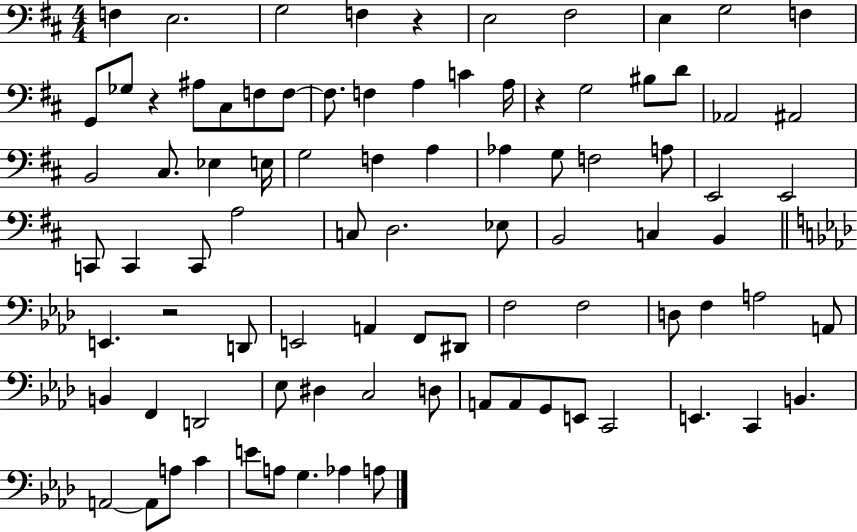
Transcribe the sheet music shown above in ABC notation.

X:1
T:
M:4/4
L:1/8
K:D clef=bass
=F,2 E,6 | G,4 =F,2 z2 | E,4 F,4 | E,2 G,4 =F,2 |
G,, _G, z2 ^A, C, =F, =F,- | =F,3/2 =F,2 A,2 =C2 A,/2 | z2 G,4 ^B, D | _A,,4 ^A,,4 |
B,,4 C,3/2 _E,2 =E,/2 | G,4 =F,2 A,2 | _A,2 G, =F,4 =A, | E,,4 E,,4 |
=C,, =C,,2 =C,, A,4 | =C, D,6 _E, | B,,4 =C,2 B,,2 ||
K:Fm clef=bass
=E,,3 z4 =D,, | =E,,4 =A,,2 F,, ^D,, | F,4 F,4 | =D, F,2 =A,4 =A,, |
=B,,2 F,,2 =D,,4 | E, ^D,2 C,4 =D, | =A,, =A,, G,, =E,, C,,4 | =E,,3 C,,2 =B,,3 |
=A,,4- =A,, =A, C2 | =E =A, G,3 _A,2 =A, |]